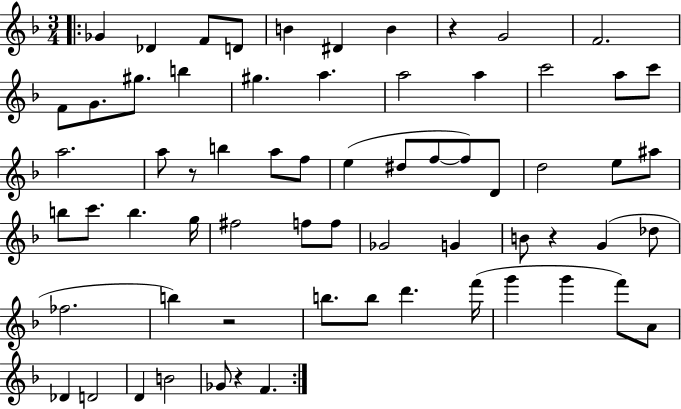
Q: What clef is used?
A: treble